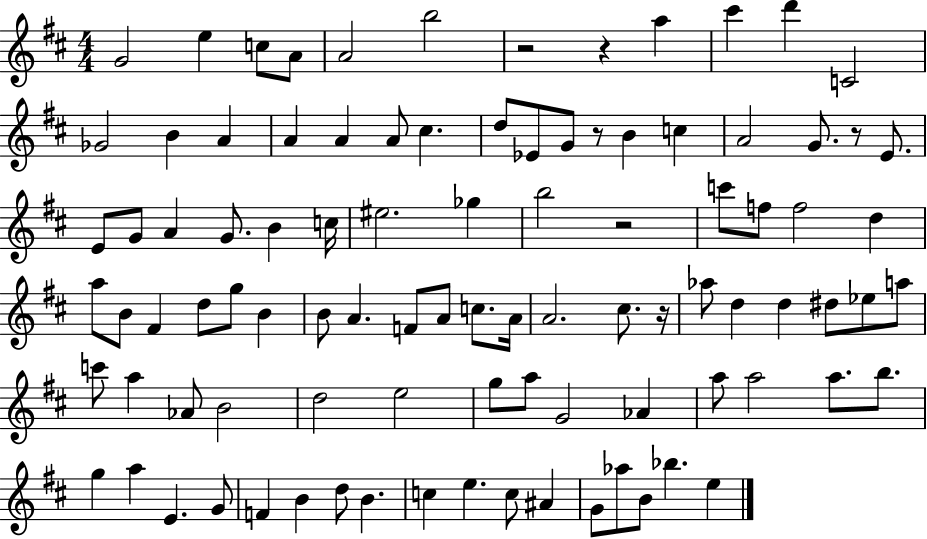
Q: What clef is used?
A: treble